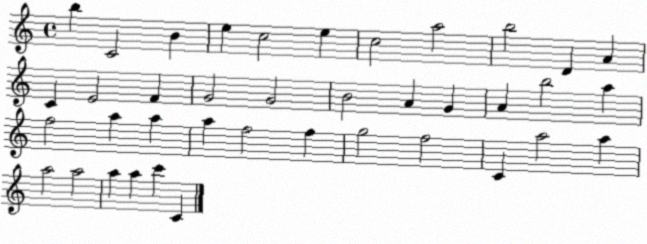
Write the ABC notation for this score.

X:1
T:
M:C
L:1/8
K:C
b2 C4 B2 | e2 c4 e2 | c4 a4 | b4 D2 A2 |
C2 E4 F2 | G4 G4 | B4 A2 G2 | A2 b4 a2 |
f4 a2 a2 | a2 f4 f2 | g4 f4 | C2 a4 a2 |
a4 a4 | a2 a2 c'2 C2 |]